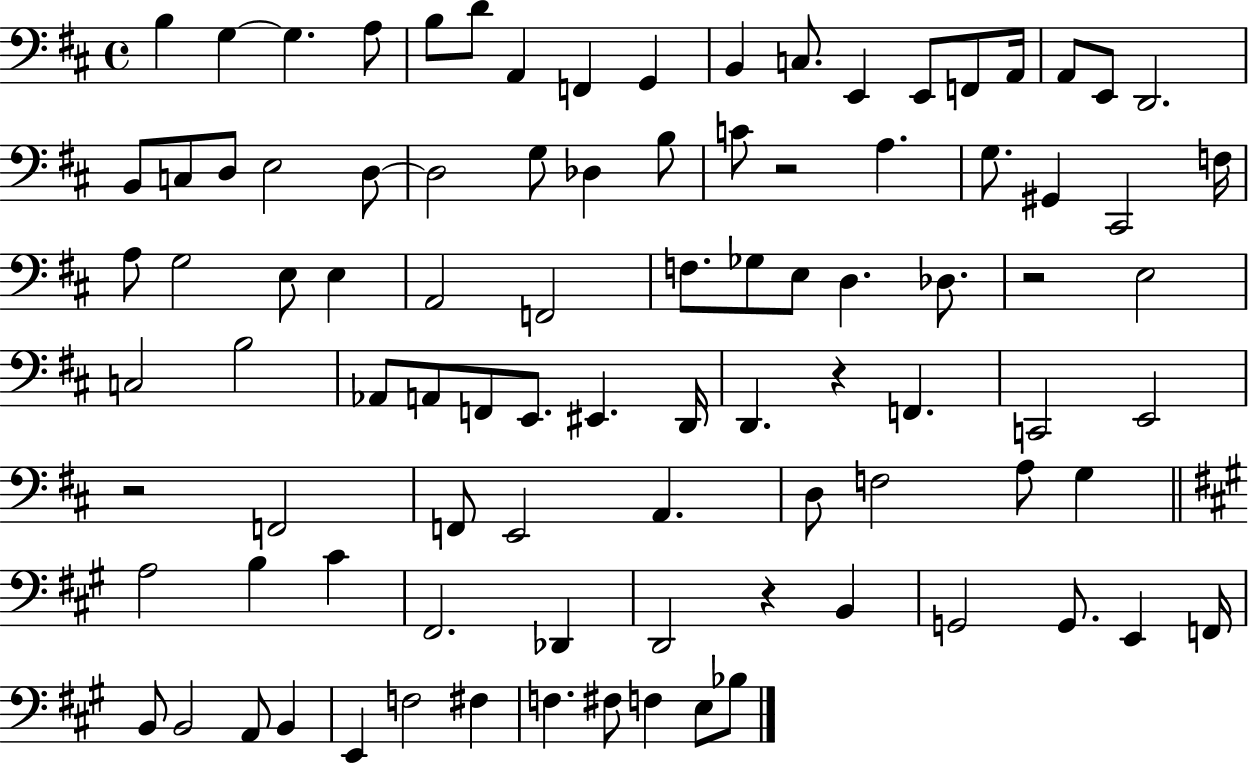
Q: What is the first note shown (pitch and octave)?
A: B3